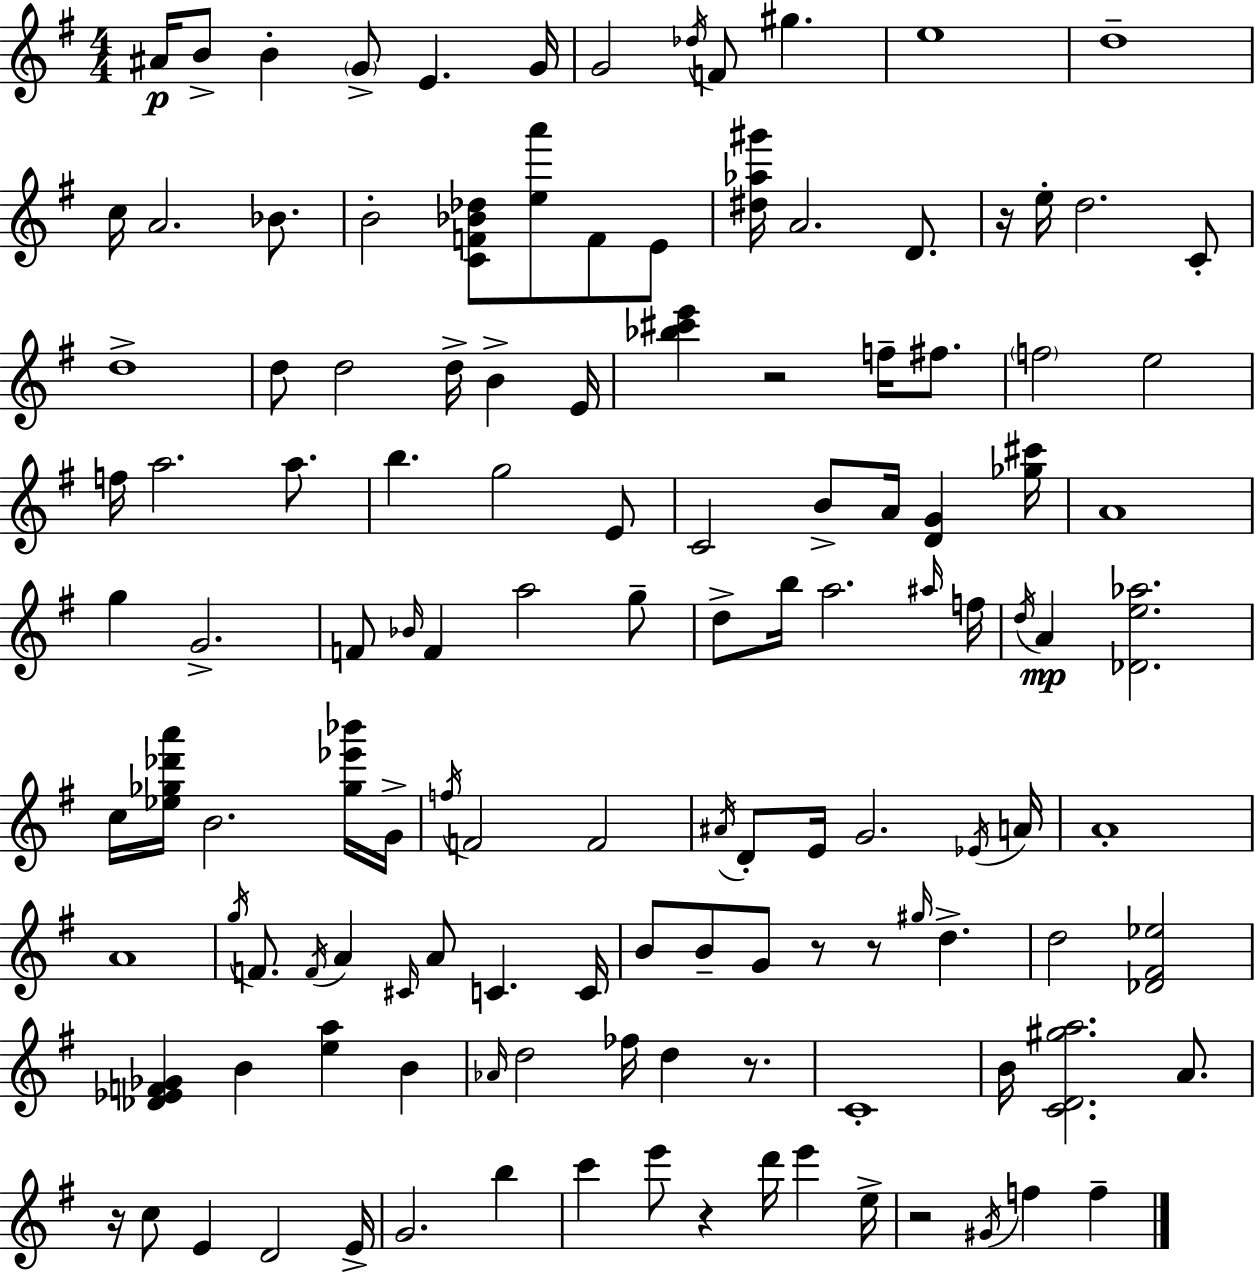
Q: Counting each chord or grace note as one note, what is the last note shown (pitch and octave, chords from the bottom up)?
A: F5